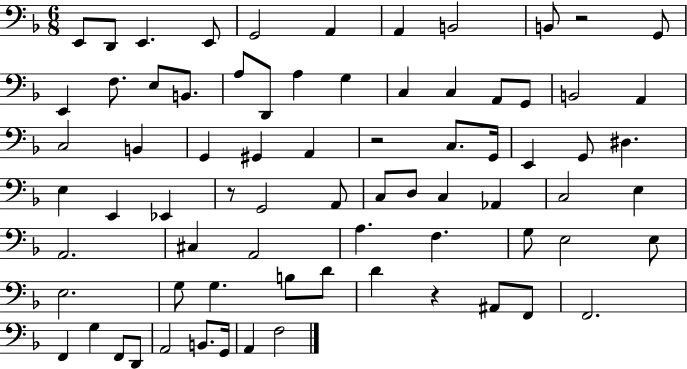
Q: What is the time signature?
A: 6/8